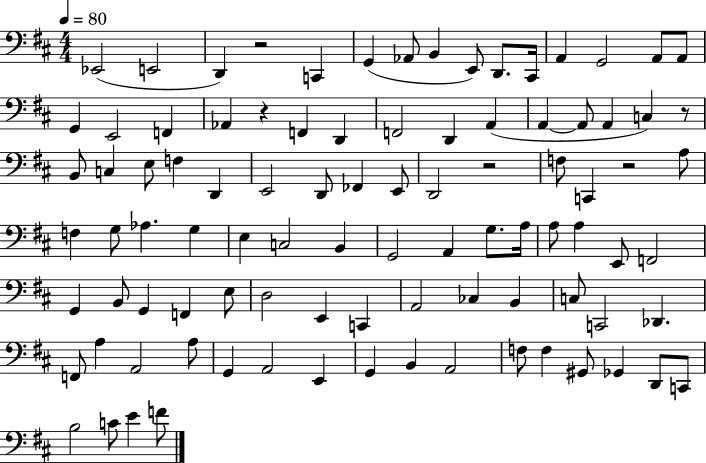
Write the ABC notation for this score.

X:1
T:
M:4/4
L:1/8
Q:1/4=80
K:D clef=bass
(_E,,4 =E,,4 | D,,2) z4 =C,,2 | (G,,2 _A,, B,,2 E,,) D,,3/2 C,,/2 | A,,2 G,,4 A,, A,, |
G,,2 E,,4 =F,,2 | _A,,2 z2 =F,,2 D,,2 | =F,,4 D,,2 (A,,2 | A,,2- A,, A,,2 =C,2) z |
B,, =C,2 E, =F,2 D,,2 | E,,4 D,, _F,,2 E,, | D,,4 z4 | =F, =C,,2 z4 A, |
=F,2 G, _A,3 G,2 | E,2 =C,4 B,,2 | G,,4 A,,2 G,3/2 A,/2 | A, A,2 E,, =F,,4 |
G,,2 B,, G,,2 =F,,2 E, | D,4 E,,2 =C,,2 | A,,4 _C,2 B,,2 | =C, =C,,4 _D,,3 |
=F,, A,2 A,,4 A, | G,,2 A,,4 E,,2 | G,,2 B,,2 A,,4 | =F, =F,2 ^G,, _G,,2 D,, =C,, |
B,4 =C E2 =F |]